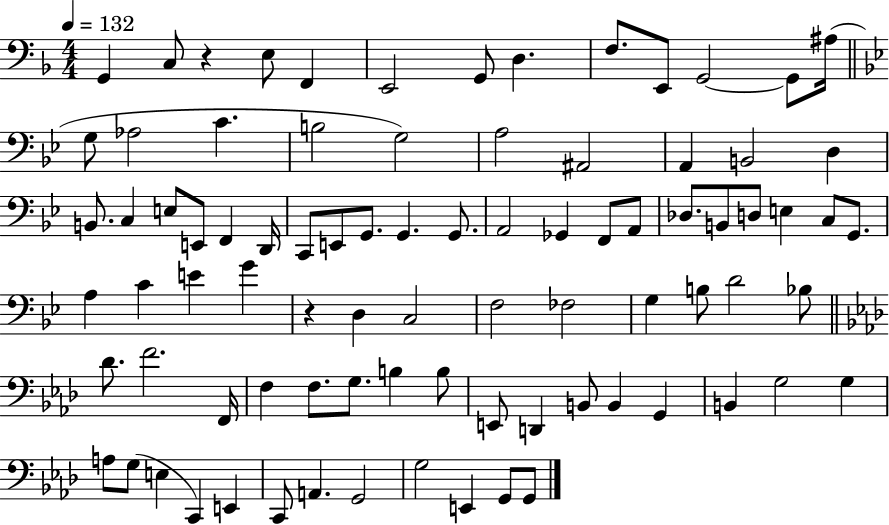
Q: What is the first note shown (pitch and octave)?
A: G2